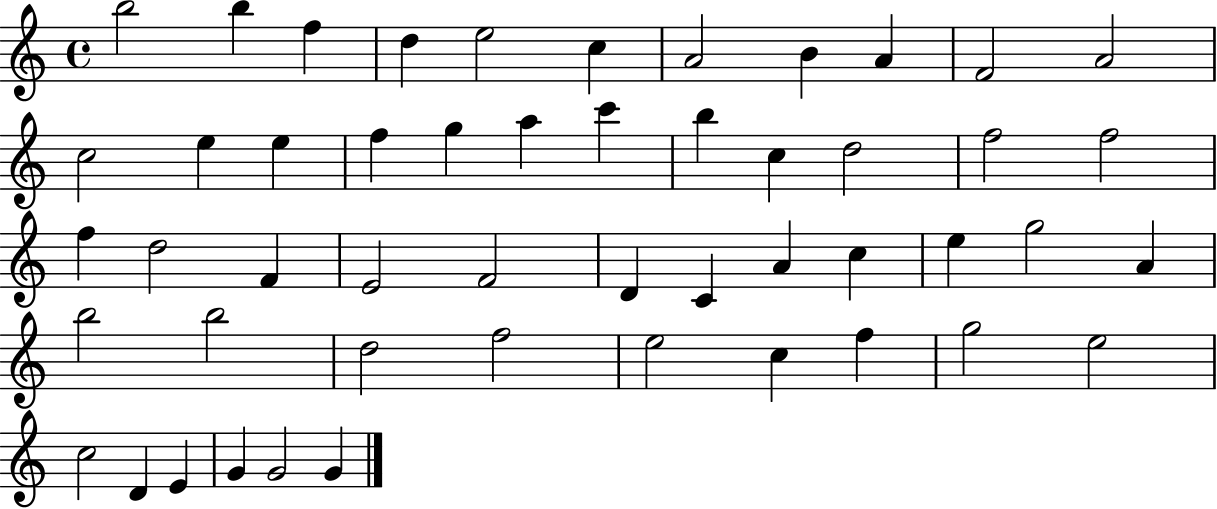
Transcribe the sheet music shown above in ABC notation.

X:1
T:
M:C
L:1/8
K:C
b4 b2 f2 | d2 e4 c2 | A4 B2 A2 | F4 A4 |
c4 e2 e2 | f2 g2 a2 c'2 | b2 c2 d4 | f4 f4 |
f2 d4 F2 | E4 F4 | D2 C2 A2 c2 | e2 g4 A2 |
b4 b4 | d4 f4 | e4 c2 f2 | g4 e4 |
c4 D2 E2 | G2 G4 G2 |]